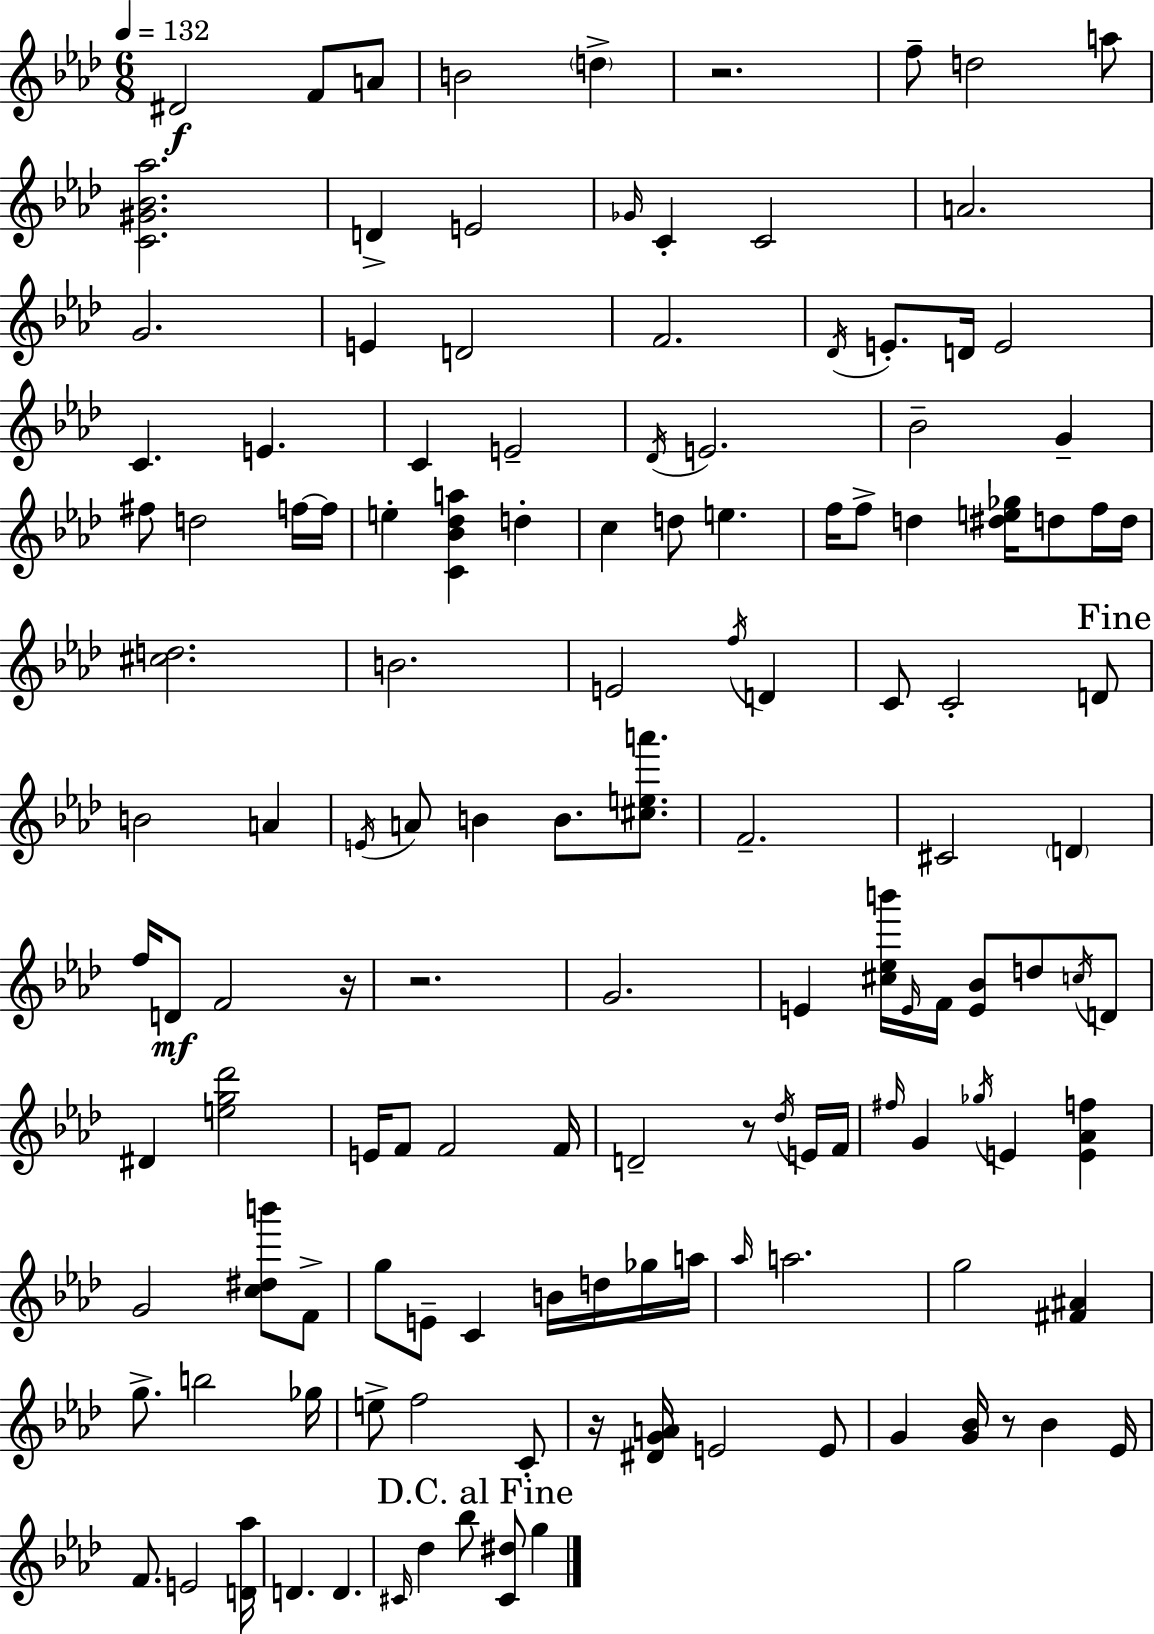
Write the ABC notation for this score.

X:1
T:
M:6/8
L:1/8
Q:1/4=132
K:Fm
!f!^D4 F =A | =B4 !accent!=d2 | z6 | !tenuto!f =d4 =a |
[C^GBa]6 | !accent!=D2 =E4 | {_G/2} .C2 C4 | =A6 |
G6 | =E2 =D4 | F6 | {/D/2} .=E3/2 =D/2 =E4 |
C3 =E3 | C2 !tenuto!=E4 | {/D/2} =E6 | !tenuto!B4 !tenuto!G2 |
^f =d4 =f/2- =f/2 | .=e2 [CBd=a]2 .=d2 | c2 =d =e3 | f/2 !accent!f =d2 [^d=e_g]/2 =d f/2 =d/2 |
[^c=d]6 | =B6 | =E4 {/f/2} =D2 | C .C4 =D "^Fine"|
=B4 =A2 | {/=E/2} =A =B2 =B3/2 [^c=e=a']3/2 | !tenuto!F6 | ^C4 =D2 |
f/2 !mf!=D F4 z/2 | z6 | G6 | =E2 [^c_e=b']/2 {=E/2} F/2 [=E_B] =d {/=c/2} =D |
^D2 [=eg_d']4 | =E/2 F F4 F/2 | !tenuto!=D4 z {/_d/2} =E/2 F/2 | {^f/2} G2 {/_g/2} =E2 [=EA=f]2 |
G4 [c^d=b'] !accent!F | g !tenuto!=E C2 =B/2 =d/2 _g/2 =a/2 | {a/2} =a6 | g4 [^F^A]2 |
!accent!g3/2 =b4 _g/2 | !accent!=e f4 .C | z/2 [^DG=A]/2 =E4 =E | G2 [GB]/2 z B2 E/2 |
F3/2 =E4 [=Da]/2 | =D3 =D3 | {^C/2} d2 b [^C^d] g2 "^D.C. al Fine"|]